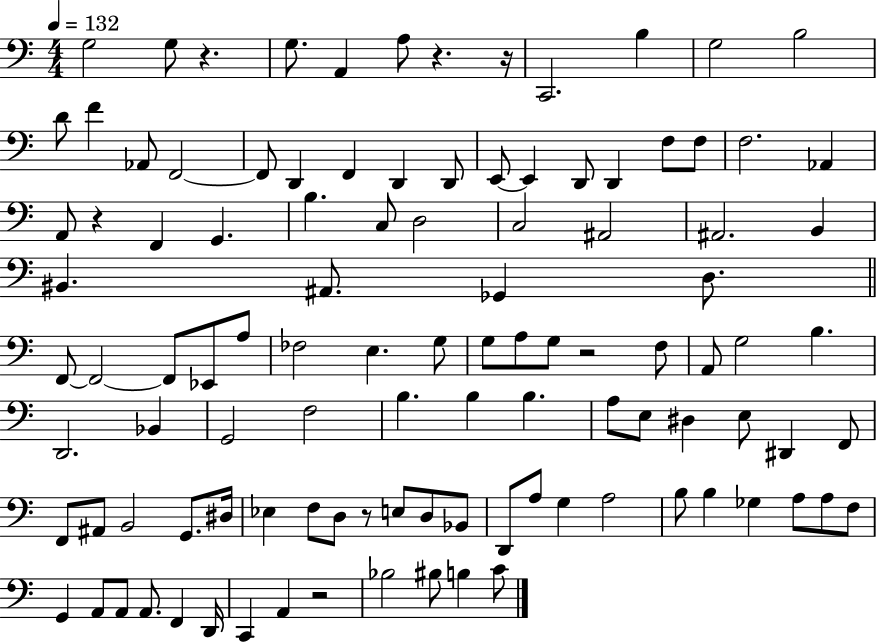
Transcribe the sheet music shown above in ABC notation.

X:1
T:
M:4/4
L:1/8
Q:1/4=132
K:C clef=bass
G,4 G, z3 | G,3/2 A,,2 A, z3 z/2 | C,,6 B,2 | G,4 B,4 |
D F2 _A,, F,,4- | F,, D,,2 F,,2 D,,2 D,, | E,,- E,,2 D,, D,,2 F, F, | F,6 _A,,2 |
A,, z2 F,,2 G,,3 | B,3 C, D,4 | C,4 ^A,,4 | ^A,,6 B,,2 |
^B,,3 ^A,,3/2 _G,,2 D,3/2 ||
K:Am clef=bass
F,,- F,,4- F,, _E,, A, | _F,4 E,3 G, | G, A, G, z4 F, | A,, G,4 B,3 |
D,,6 _B,,2 | G,,4 F,4 | B,3 B,2 B,3 | A, E, ^D,2 E, ^D,,2 F,, |
F,, ^A,, B,,4 G,,3/2 ^D,/2 | _E,2 F, D, z =E, D, _B,, | D,, A, G,2 A,4 | B, B,2 _G,2 A, A, F, |
G,,2 A,, A,, A,,3/2 F,,2 D,,/2 | C,,2 A,,2 z4 | _B,4 ^B, =B,2 C |]